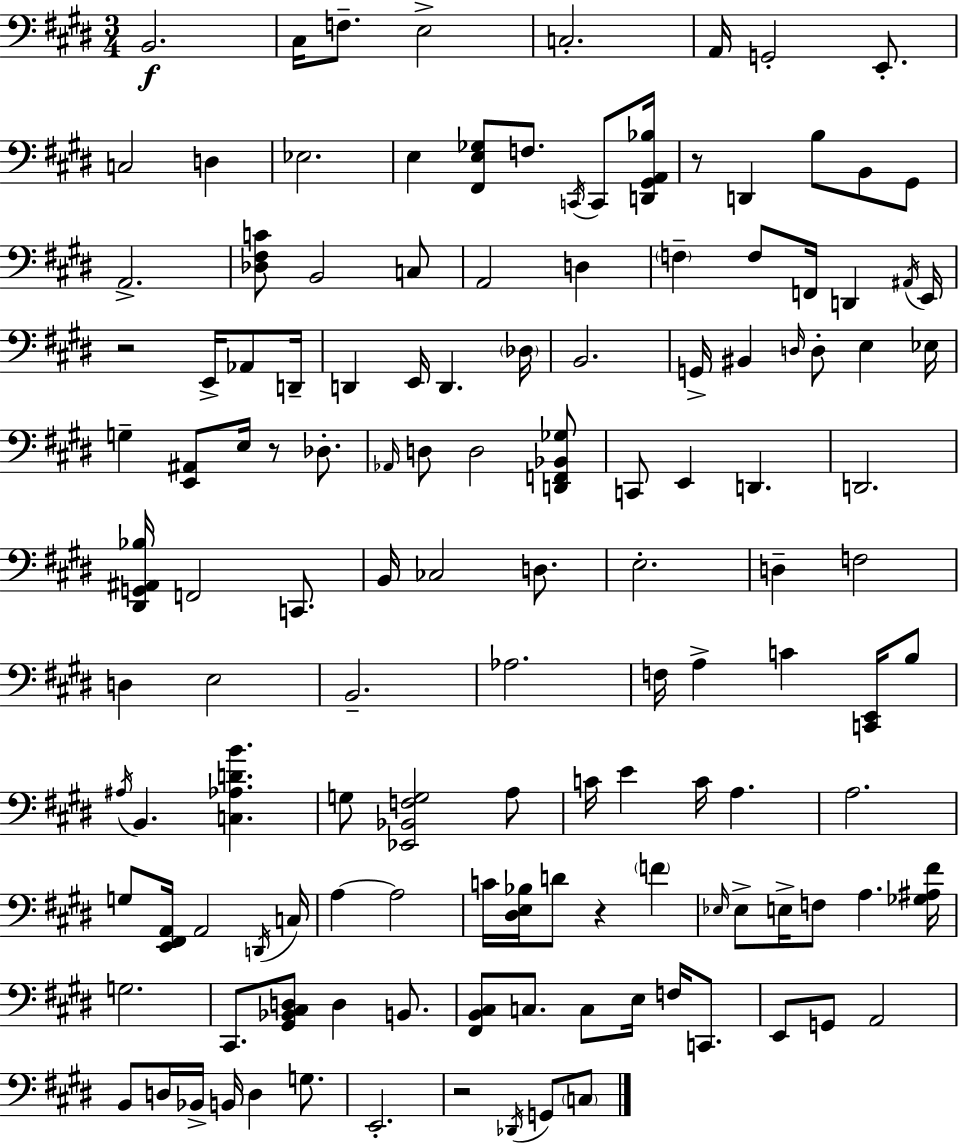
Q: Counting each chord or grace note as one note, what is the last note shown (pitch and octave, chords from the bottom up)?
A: C3